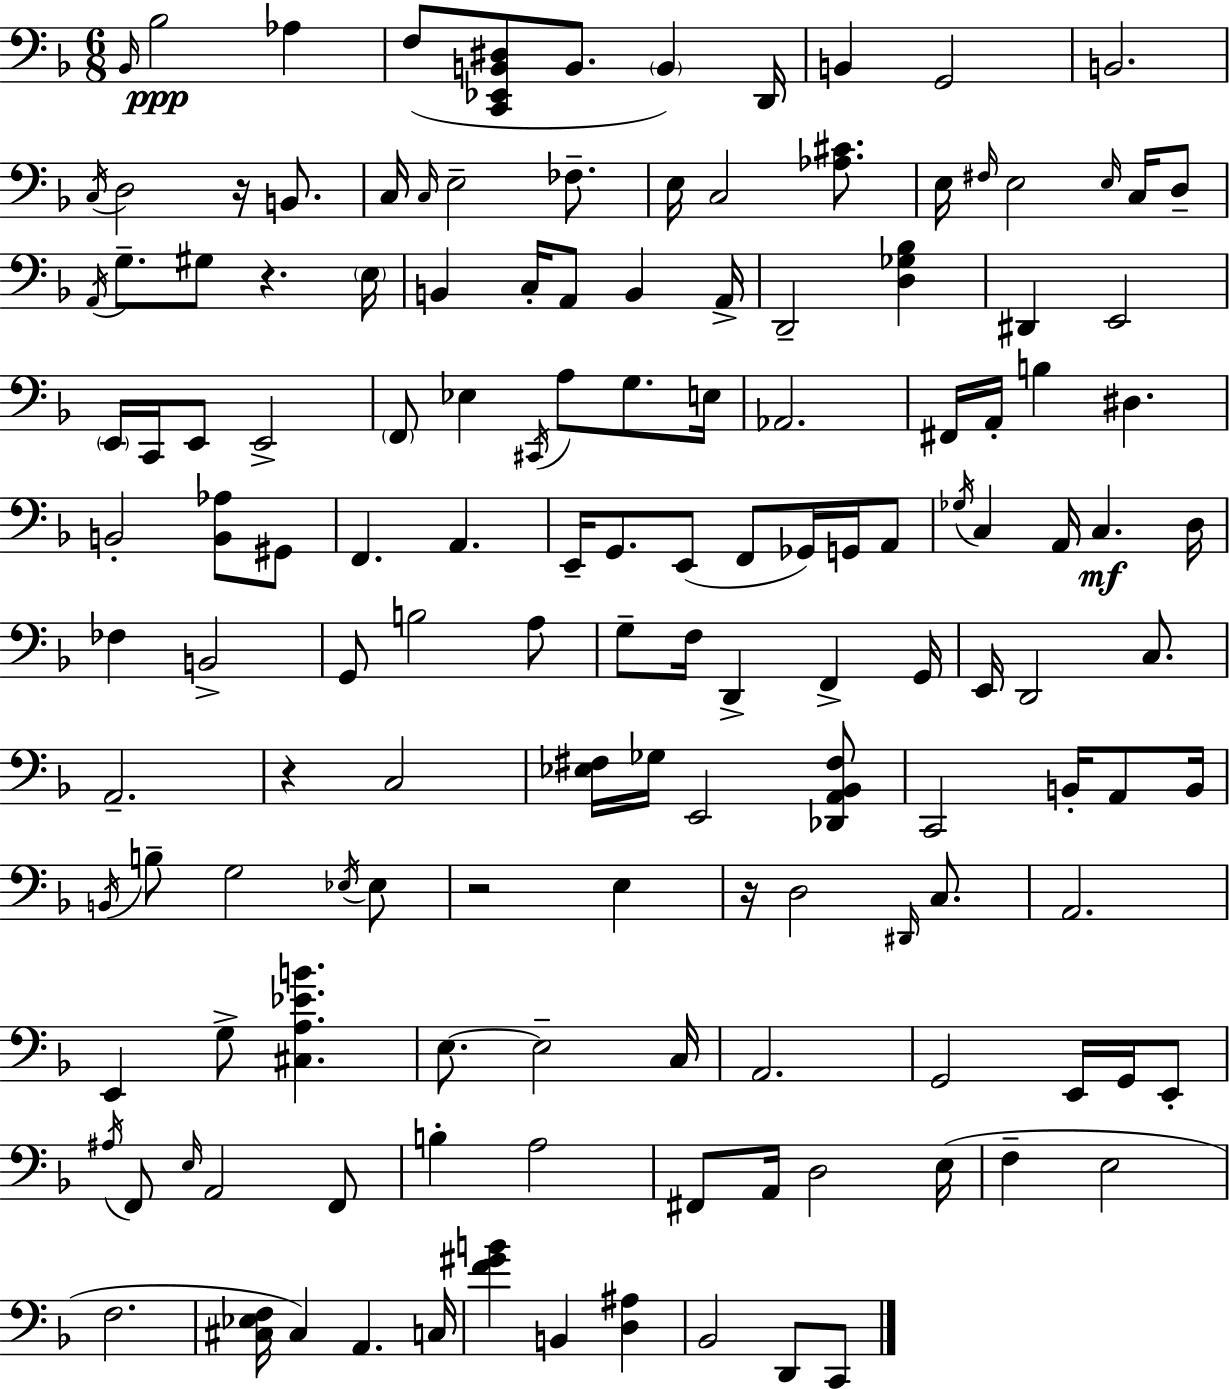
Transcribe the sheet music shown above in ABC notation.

X:1
T:
M:6/8
L:1/8
K:F clef=bass
{B,,/2} !ppp!B,4 _A,2 | (F, [C,,_E,,=B,,^D,] =B,,3/2 =B,,2) =D,,/2 | =B,,2 G,,4 | =B,,6 |
{/C,/2} D,4 z/2 =B,,3/2 | C,/2 {C,/2} !tenuto!E,4 !tenuto!_F,3/2 | E,/2 C,4 [_A,^C]3/2 | E,/2 {^F,/2} E,4 {E,/2} C,/2 !tenuto!D, |
{/A,,/2} !tenuto!G,3/2 ^G, z3 E,/2 | =B,,2 .C,/2 A,, =B,,2 !accent!A,,/2 | !tenuto!D,,4 [D,_G,B,]2 | ^D,,2 E,,4 |
E,,/2 C,,/2 E,, !accent!E,,4 | F,, _E,2 {/^C,,/2} A, G,3/2 =E,/2 | _A,,6 | ^F,,/2 .A,,/2 =B,2 ^D,3 |
.=B,,4 [=B,,_A,] ^G,, | F,,3 A,,3 | !tenuto!E,,/2 G,,3/2 (E,, F,, _G,,/2) =G,,/2 A,, | {/_G,/2} C,2 A,,/2 !mf!C,3 D,/2 |
_F,2 !accent!=B,,4 | G,, =B,4 A, | !tenuto!G, F,/2 !accent!D,,2 !accent!F,,2 G,,/2 | E,,/2 D,,4 C,3/2 |
!tenuto!A,,6 | z2 C,4 | [_E,^F,]/2 _G,/2 =E,,4 [_D,,A,,B,,^F,] | C,,4 .=B,,/2 A,, =B,,/2 |
{/=B,,/2} !tenuto!=B, G,4 {/_E,/2} _E, | z4 E,2 | z/2 D,4 {^D,,/2} C,3/2 | A,,6 |
E,,2 !accent!G, [^C,A,_E=B]3 | E,3/2- !tenuto!E,4 C,/2 | A,,6 | G,,4 E,,/2 G,,/2 .E,, |
{/^A,/2} F,, {E,/2} =A,,4 F,, | .=B,2 A,4 | ^F,, A,,/2 D,4 (E,/2 | !tenuto!F,2 E,4 |
F,6 | [^C,_E,F,]/2 ^C,2) A,,3 =C,/2 | [F^G=B]2 =B,,2 [D,^A,]2 | B,,4 D,, C,, |]